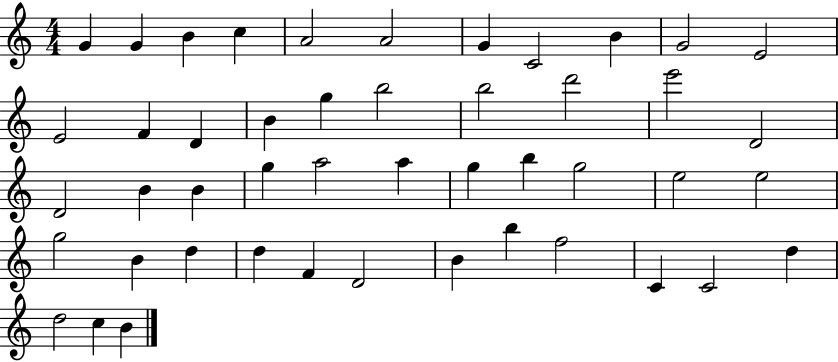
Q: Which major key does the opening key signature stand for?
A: C major